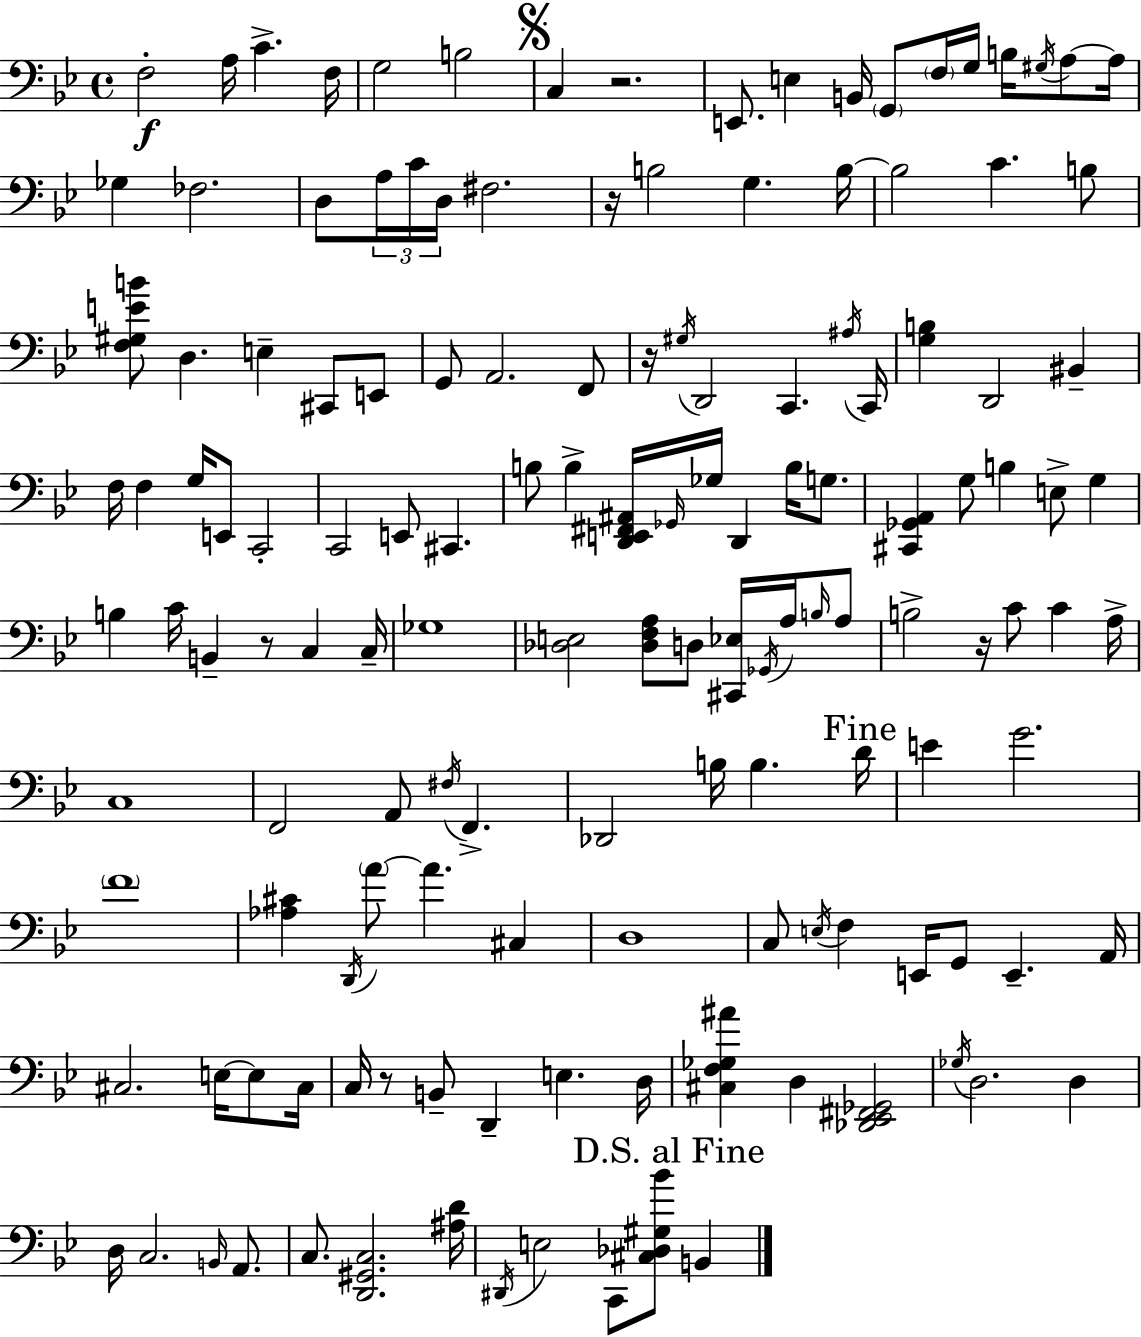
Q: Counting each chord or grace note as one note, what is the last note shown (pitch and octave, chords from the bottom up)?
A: B2